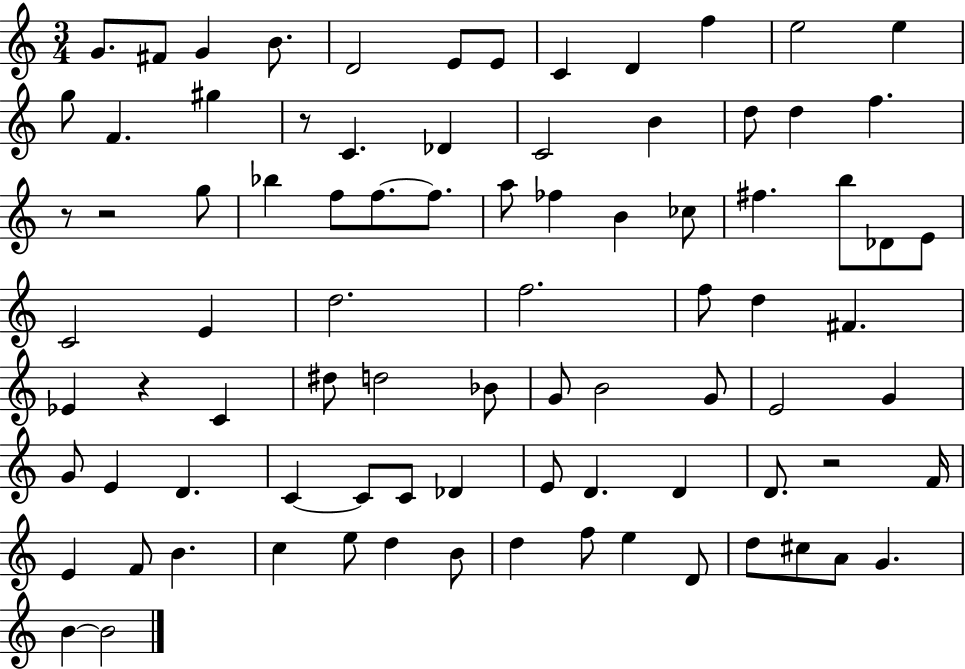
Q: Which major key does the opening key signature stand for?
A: C major